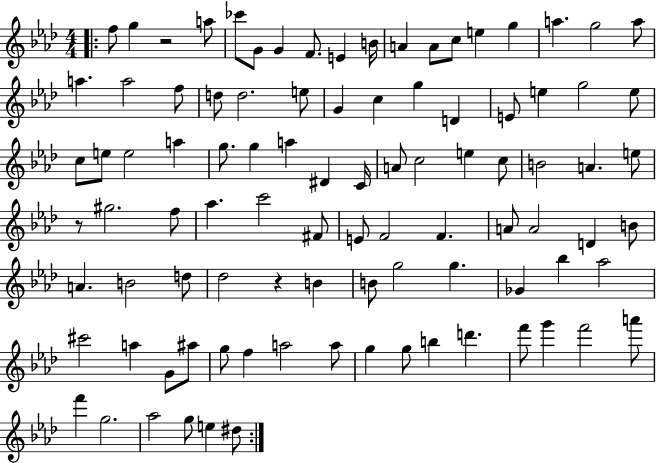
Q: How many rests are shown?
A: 3